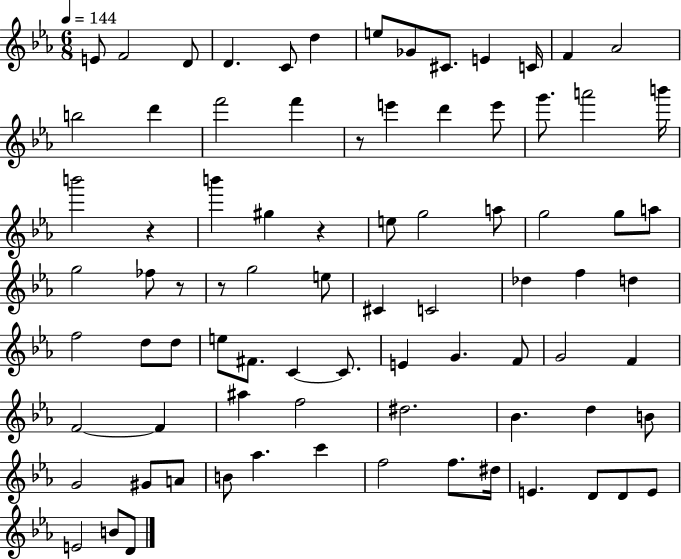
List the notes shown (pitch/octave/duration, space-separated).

E4/e F4/h D4/e D4/q. C4/e D5/q E5/e Gb4/e C#4/e. E4/q C4/s F4/q Ab4/h B5/h D6/q F6/h F6/q R/e E6/q D6/q E6/e G6/e. A6/h B6/s B6/h R/q B6/q G#5/q R/q E5/e G5/h A5/e G5/h G5/e A5/e G5/h Fb5/e R/e R/e G5/h E5/e C#4/q C4/h Db5/q F5/q D5/q F5/h D5/e D5/e E5/e F#4/e. C4/q C4/e. E4/q G4/q. F4/e G4/h F4/q F4/h F4/q A#5/q F5/h D#5/h. Bb4/q. D5/q B4/e G4/h G#4/e A4/e B4/e Ab5/q. C6/q F5/h F5/e. D#5/s E4/q. D4/e D4/e E4/e E4/h B4/e D4/e